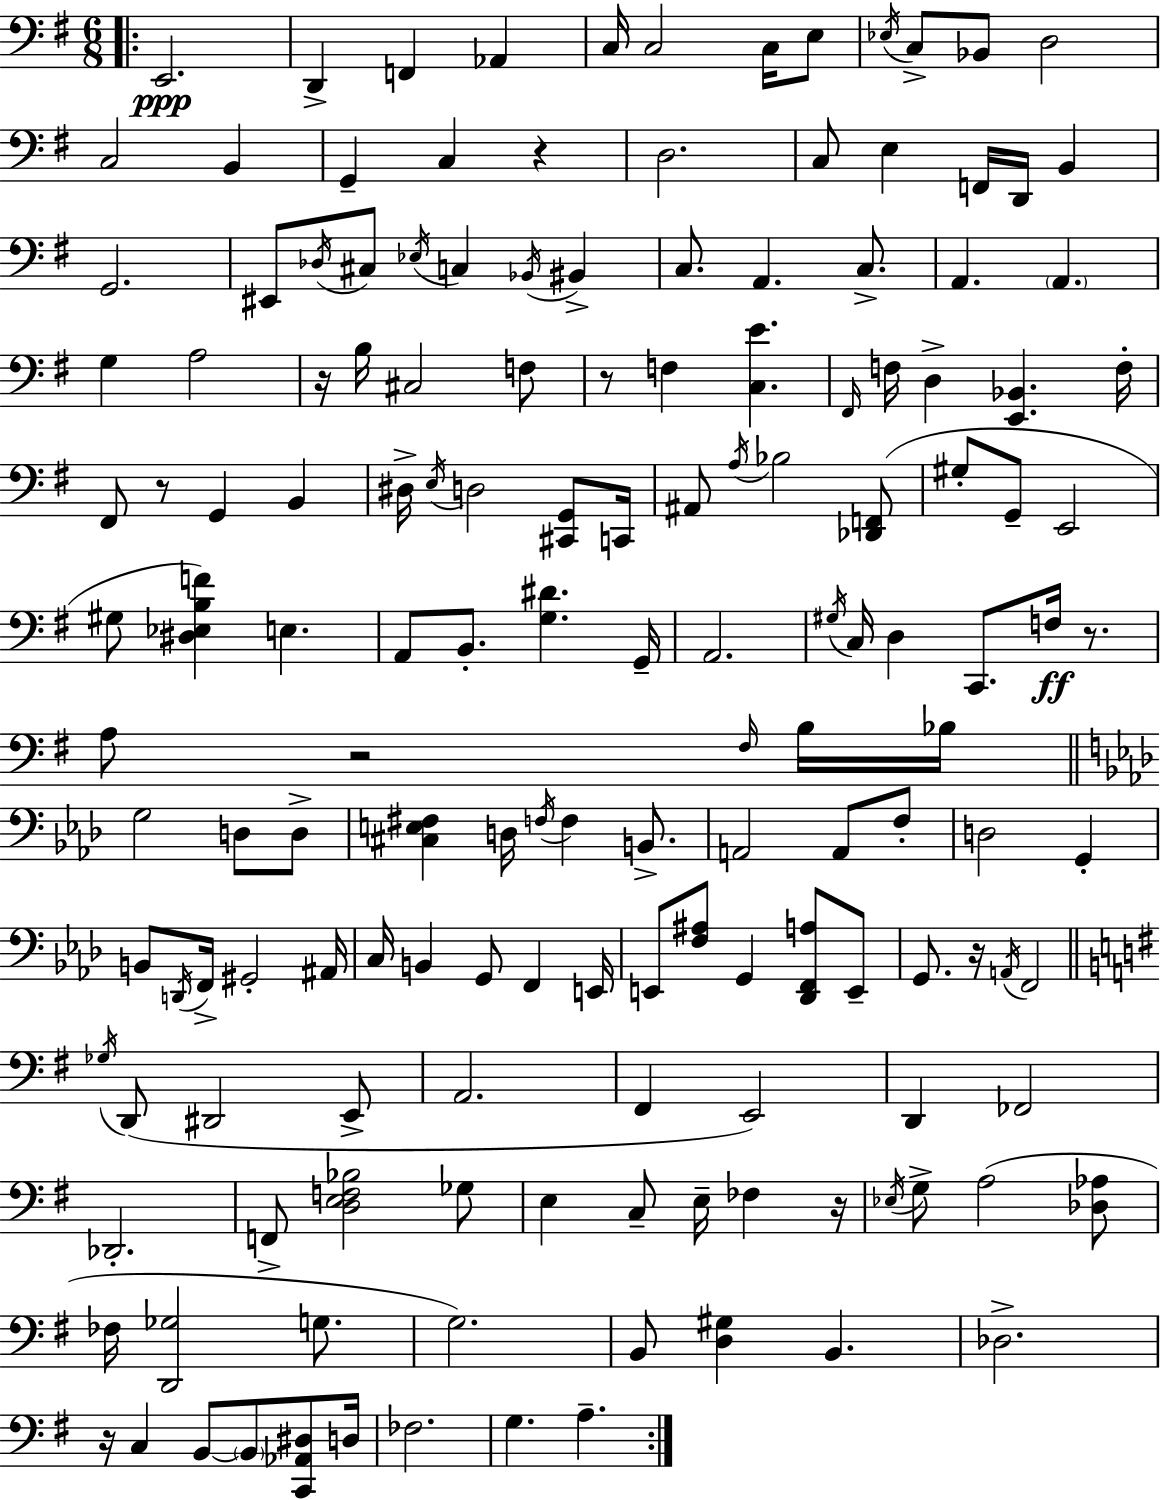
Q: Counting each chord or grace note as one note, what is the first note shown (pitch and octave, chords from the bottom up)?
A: E2